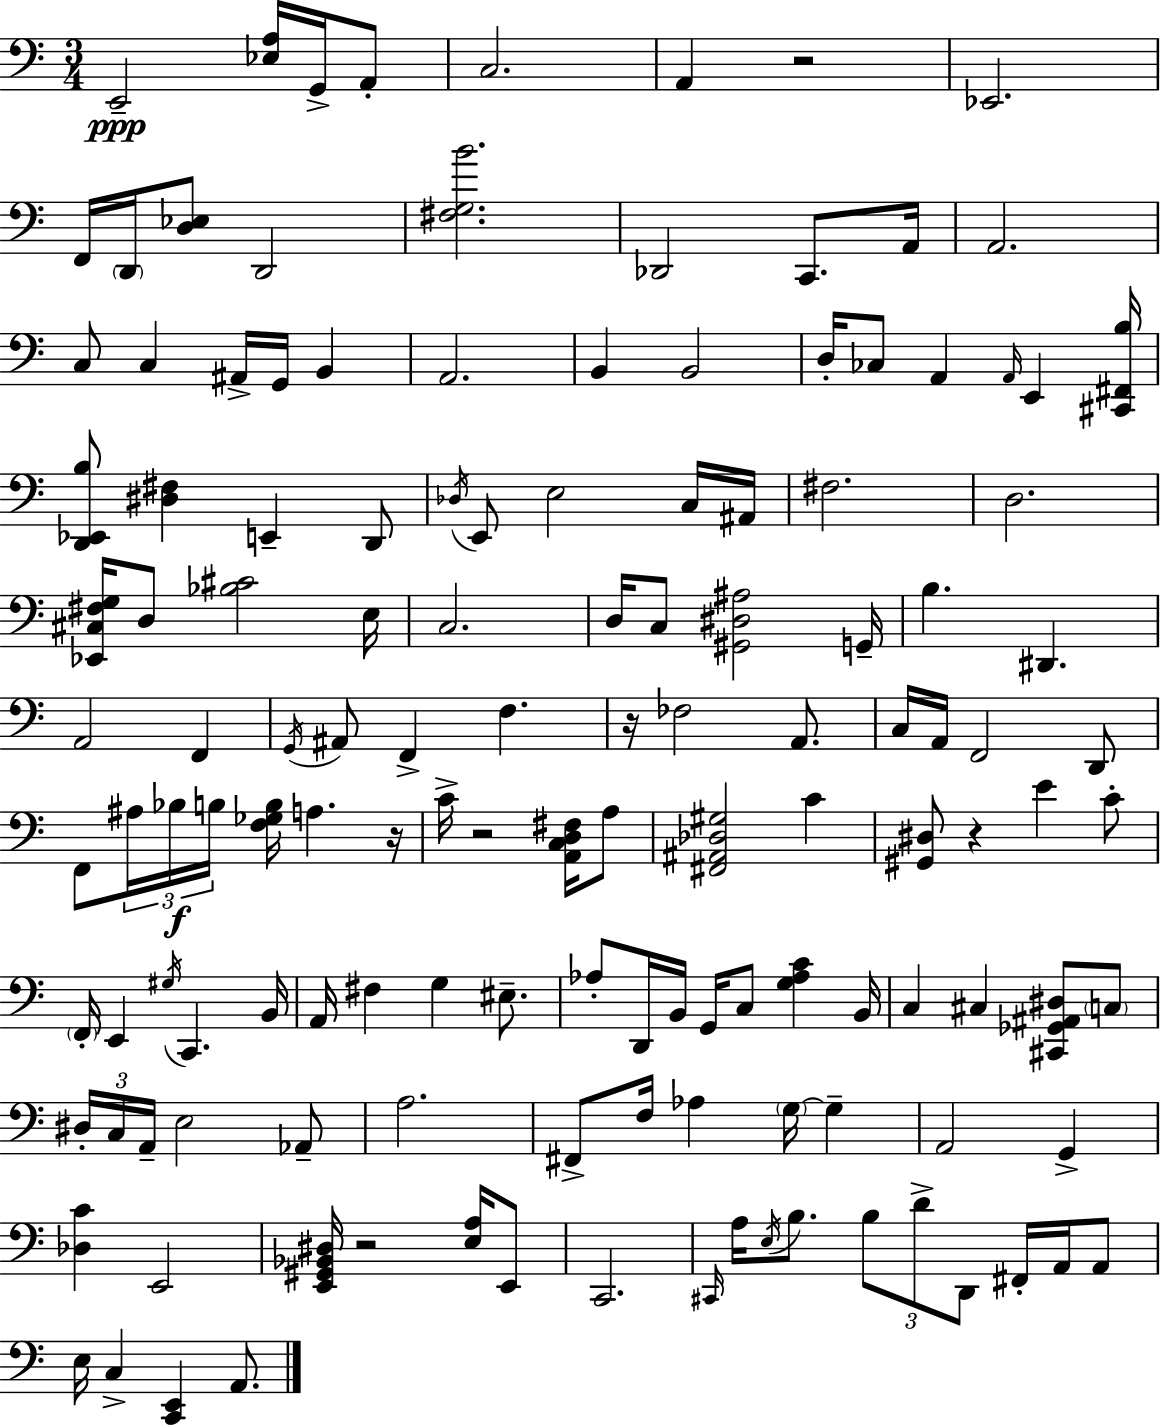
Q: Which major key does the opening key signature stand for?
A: C major